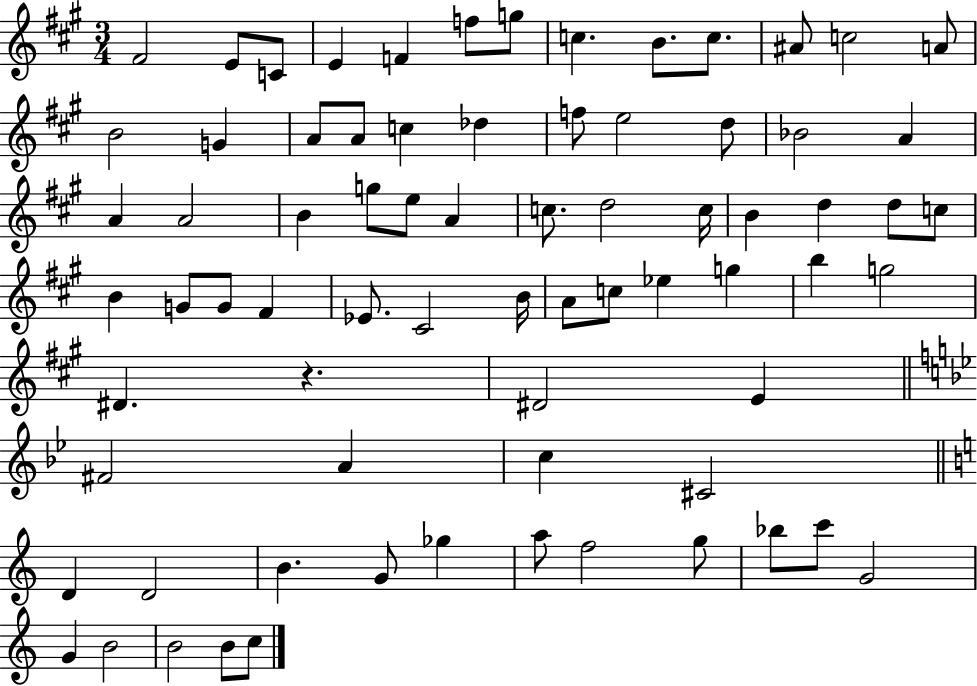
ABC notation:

X:1
T:
M:3/4
L:1/8
K:A
F4 E =C | E2 =F2 =f =g | =c3 B3/2 =c3/2 | ^A =c4 =A |
B4 =G2 | A A =c2 _d2 | =f e4 d | _B4 A2 |
A2 A4 | B2 =g e A2 | =c3/2 d4 =c/2 | B2 d2 d =c |
B2 =G =G F2 | _E3/2 C4 B/2 | A =c _e2 =g2 | b2 =g4 |
^D3 z3 | ^D4 E2 ||
K:Bb
^F4 A2 | c2 ^C4 ||
K:C
D2 D4 | B3 G _g2 | a f4 g | _b c' G4 |
G2 B4 | B4 B c |]